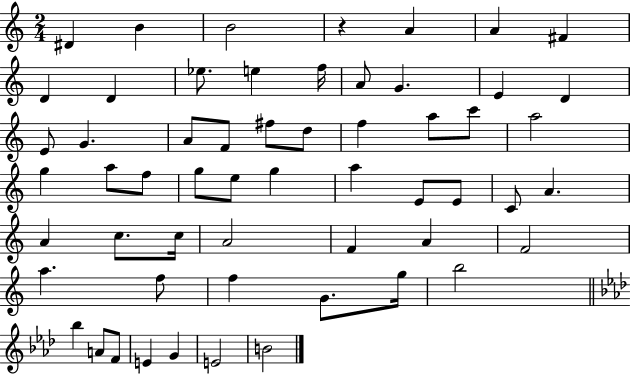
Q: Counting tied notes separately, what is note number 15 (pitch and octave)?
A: D4